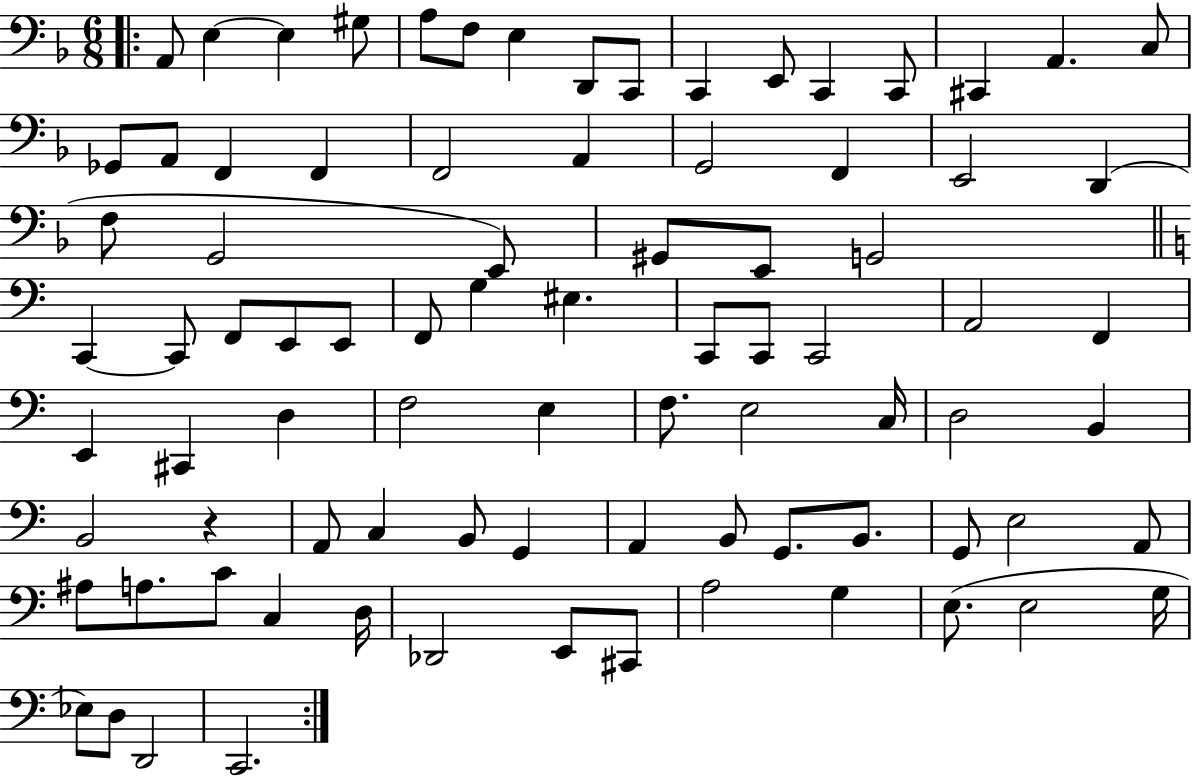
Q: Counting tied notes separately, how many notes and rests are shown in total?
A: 85